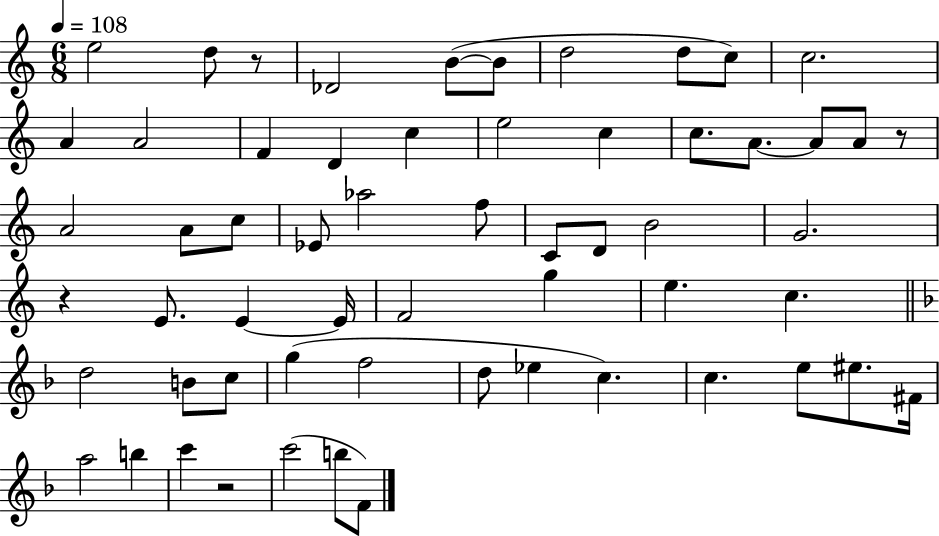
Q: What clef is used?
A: treble